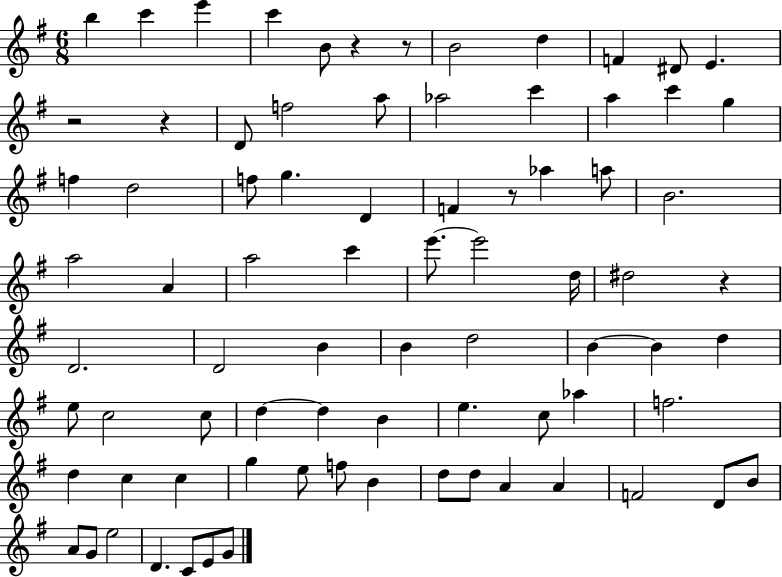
X:1
T:
M:6/8
L:1/8
K:G
b2 c'2 e'2 | c'2 B z2 z | B4 d2 | =F2 ^D E3 |
z4 z2 | D =f4 a | _a4 c'2 | a2 c'2 g2 |
=f2 d4 | =f g3 D2 | =F2 z _a2 =a | B6 |
a4 A2 | a4 c'2 | e'3/2- e'4 d/2 | ^d4 z2 |
D6 | D4 B2 | B2 d4 | B2- B2 d2 |
e c4 c | d2- d2 B2 | e3 c _a2 | =f6 |
d2 c2 c2 | g2 e =f B2 | d d A2 A2 | =F4 D B |
A G e4 | D3 C E G |]